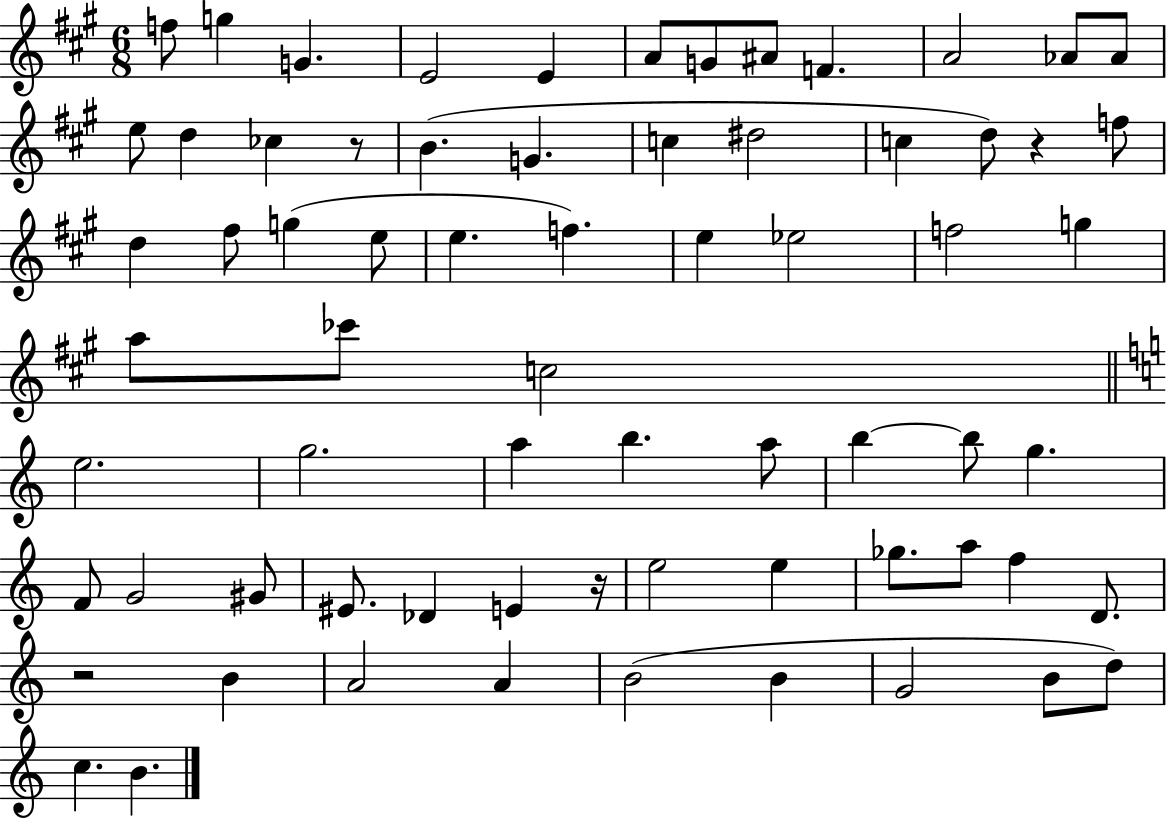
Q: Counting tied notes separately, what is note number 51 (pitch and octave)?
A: E5